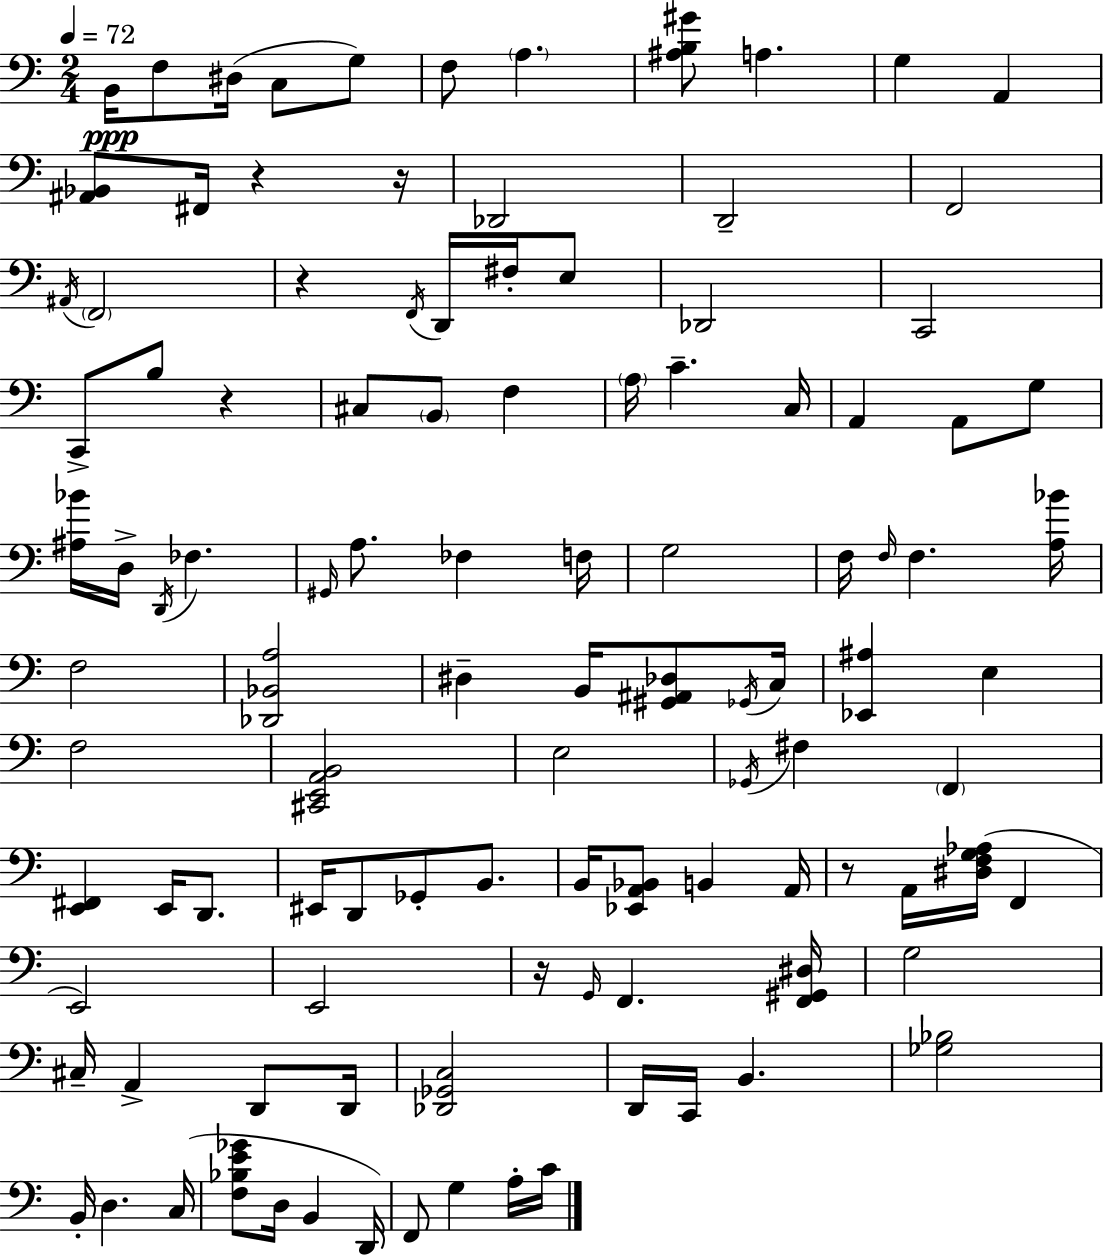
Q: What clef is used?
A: bass